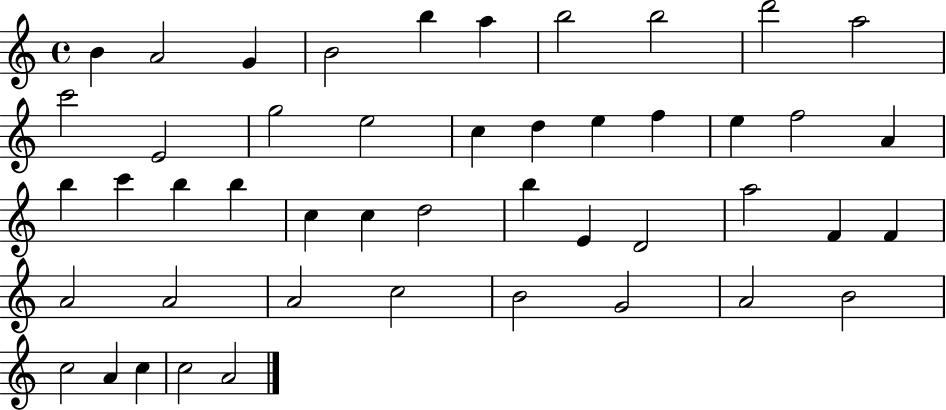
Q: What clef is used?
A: treble